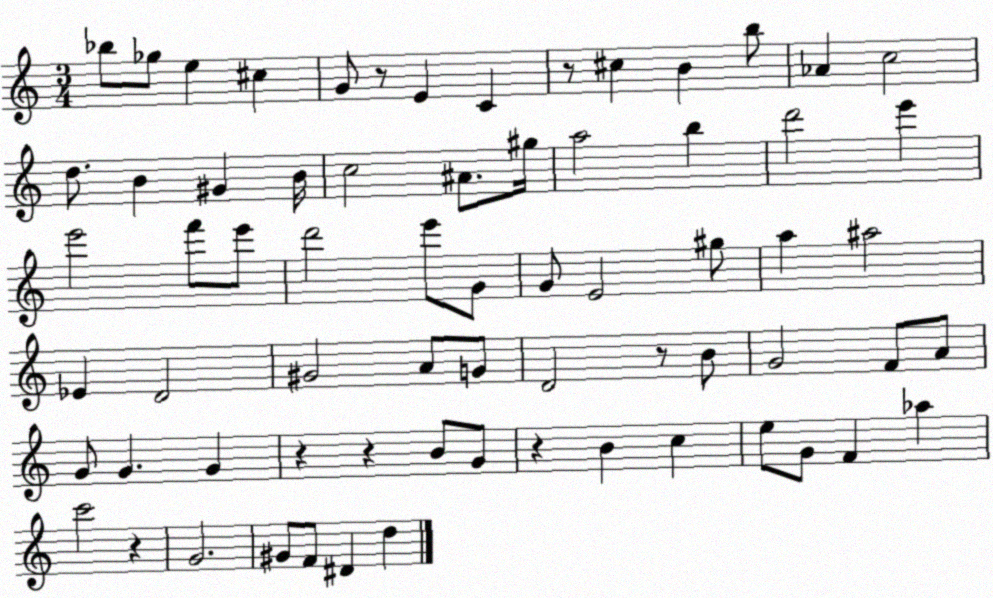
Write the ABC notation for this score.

X:1
T:
M:3/4
L:1/8
K:C
_b _g e2 ^c2 | G z E2 C2 | z ^c2 B2 b | _A2 c4 |
d3/2 B2 ^G2 B/2 | c4 ^A3/2 ^g/2 | a4 b2 | d'4 e'2 |
e'4 f' e' | d'4 e' G | G E4 ^g | a2 ^a4 |
_E2 D4 | ^G4 A =G | D4 z B | G4 F A |
G G3 G2 | z2 z2 B G | z2 B2 c2 | e G F2 _a2 |
c'4 z2 | G6 | ^G F ^D2 =d2 |]